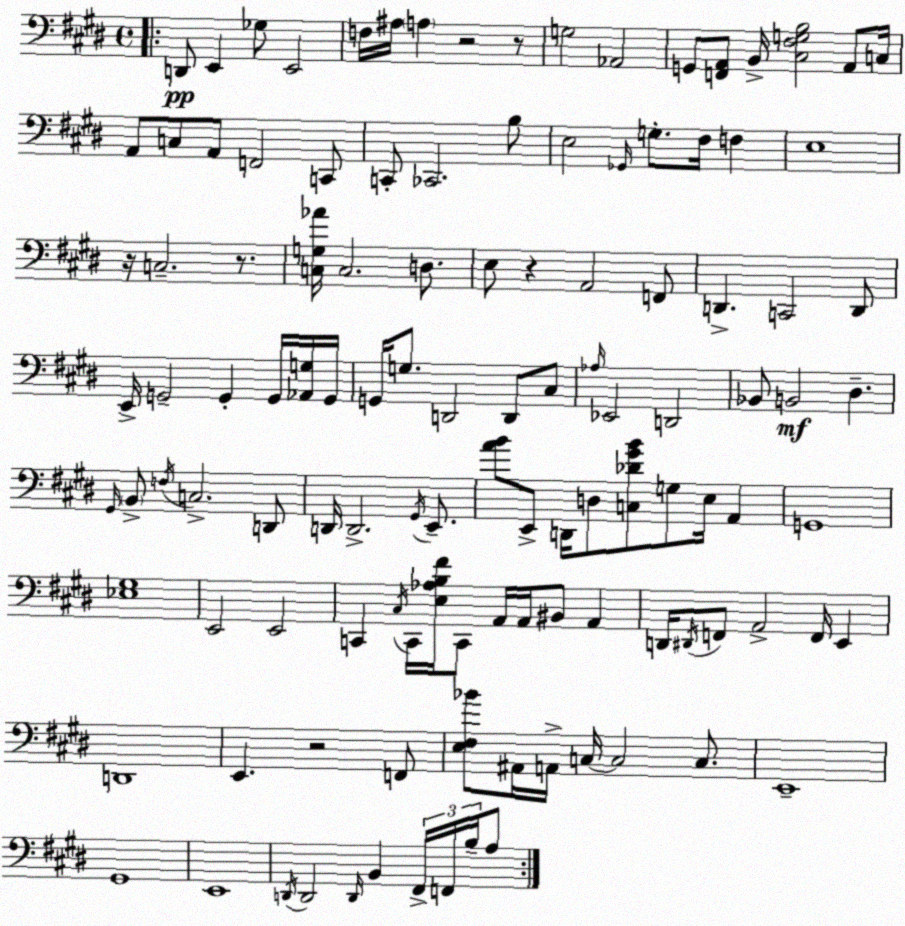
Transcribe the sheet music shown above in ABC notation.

X:1
T:
M:C
L:1/8
K:E clef=bass
|: !pp!=D,, E,,2 _G, E,,4 | =F,/2 ^A,/2 =A,2 z4 z | =G,4 _A,,4 | =G,, [=F,,A,,] !accent!B,,/2 [C,^F,=G,B,]4 A,, =C,/2 |
A,, =C, A,, =F,,4 =C,, | .=C,, _C,,6 B, | E,4 {_G,,/2} .=G,3/2 F,/2 =F,2 | E,8 |
z/2 !tenuto!=C,6 z3/2 | [=C,=G,_A]/2 =C,6 =D,3/2 | E, z2 A,,4 =F,, | !accent!=D,,3 =C,,4 =D,, |
!accent!E,,/2 !tenuto!=G,,4 .=G,,2 =G,,/2 [_A,,=G,]/2 =G,,/2 | =G,,/2 =G,3/2 =D,,4 =D,, C, | {_A,/2} _E,,4 =D,,4 | _B,, !mf!=B,,4 !tenuto!D,3 |
{G,,/2} !accent!B,, {/=F,/2} !accent!=C,6 =D,, | =D,,/2 !accent!=D,,6 {/G,,/2} !tenuto!E,,3/2 | [AB] !accent!E,, =D,,/2 =D, [=C,_DGB] =G, E,/2 A,,2 | =G,,8 |
[_E,G,]8 | E,,4 E,,4 | =C,,2 {/^C,/2} =C,,/2 [E,_A,B,F]/2 =C,, =A,,/2 =A,,/2 ^B,, =A,,2 | =D,,/2 {/^D,,/2} =F,, !accent!A,,4 =F,,/2 E,,2 |
=D,,8 | E,,3 z4 =F,, | [E,F,_B] ^A,,/2 !accent!=A,,/2 =C,/2- =C,4 =C,3/2 | !tenuto!E,,8 |
G,,8 | E,,8 | {/=D,,/2} =D,,4 {=D,,/2} B,,2 (3!accent!F,,/2 =F,,/2 !tenuto!B,/2 A, :|